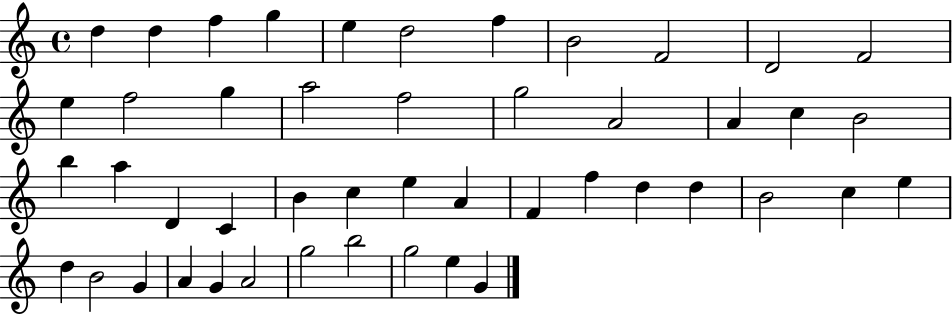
{
  \clef treble
  \time 4/4
  \defaultTimeSignature
  \key c \major
  d''4 d''4 f''4 g''4 | e''4 d''2 f''4 | b'2 f'2 | d'2 f'2 | \break e''4 f''2 g''4 | a''2 f''2 | g''2 a'2 | a'4 c''4 b'2 | \break b''4 a''4 d'4 c'4 | b'4 c''4 e''4 a'4 | f'4 f''4 d''4 d''4 | b'2 c''4 e''4 | \break d''4 b'2 g'4 | a'4 g'4 a'2 | g''2 b''2 | g''2 e''4 g'4 | \break \bar "|."
}